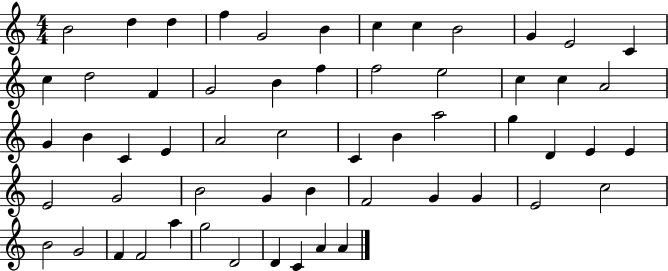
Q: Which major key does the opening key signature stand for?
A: C major